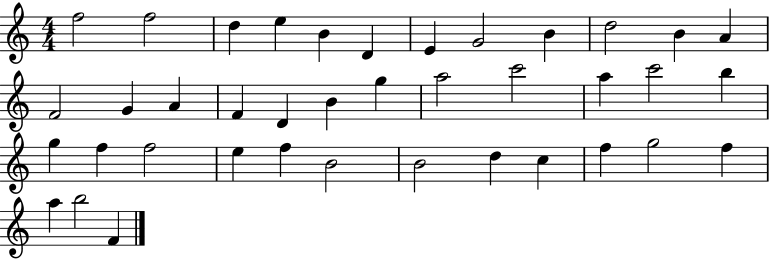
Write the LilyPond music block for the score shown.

{
  \clef treble
  \numericTimeSignature
  \time 4/4
  \key c \major
  f''2 f''2 | d''4 e''4 b'4 d'4 | e'4 g'2 b'4 | d''2 b'4 a'4 | \break f'2 g'4 a'4 | f'4 d'4 b'4 g''4 | a''2 c'''2 | a''4 c'''2 b''4 | \break g''4 f''4 f''2 | e''4 f''4 b'2 | b'2 d''4 c''4 | f''4 g''2 f''4 | \break a''4 b''2 f'4 | \bar "|."
}